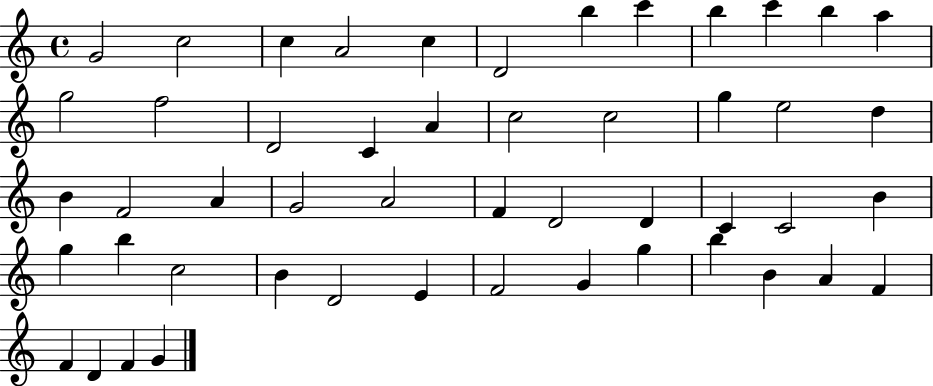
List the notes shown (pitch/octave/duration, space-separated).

G4/h C5/h C5/q A4/h C5/q D4/h B5/q C6/q B5/q C6/q B5/q A5/q G5/h F5/h D4/h C4/q A4/q C5/h C5/h G5/q E5/h D5/q B4/q F4/h A4/q G4/h A4/h F4/q D4/h D4/q C4/q C4/h B4/q G5/q B5/q C5/h B4/q D4/h E4/q F4/h G4/q G5/q B5/q B4/q A4/q F4/q F4/q D4/q F4/q G4/q